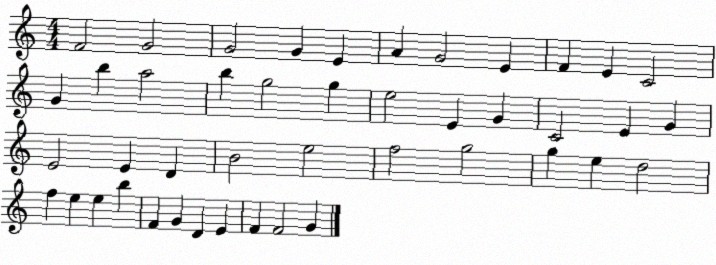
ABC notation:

X:1
T:
M:4/4
L:1/8
K:C
F4 G4 | G4 G2 E2 | A2 G4 E2 | F2 E2 C4 |
G2 b2 a4 | b2 g4 g2 | e4 E2 G2 | C4 E2 G2 |
E4 E2 D2 | B4 e4 | f4 g4 | g2 e2 d4 |
f2 e2 e2 b2 | F2 G2 D2 E2 | F2 F4 G2 |]